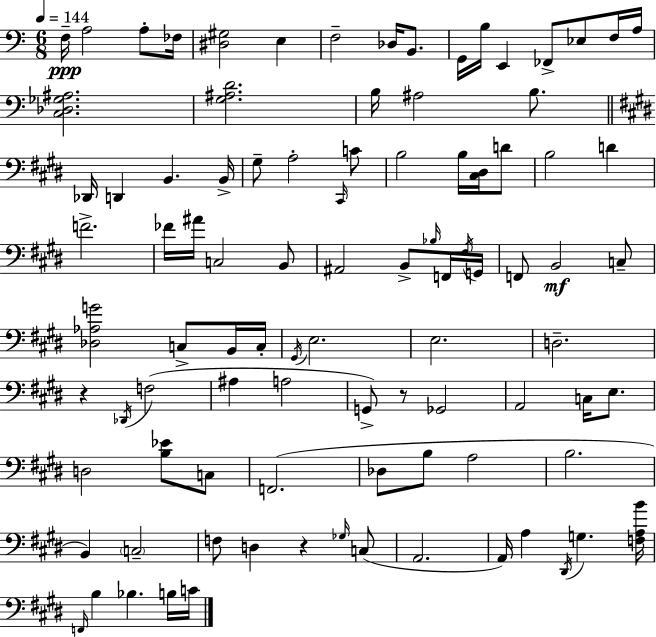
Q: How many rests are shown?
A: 3